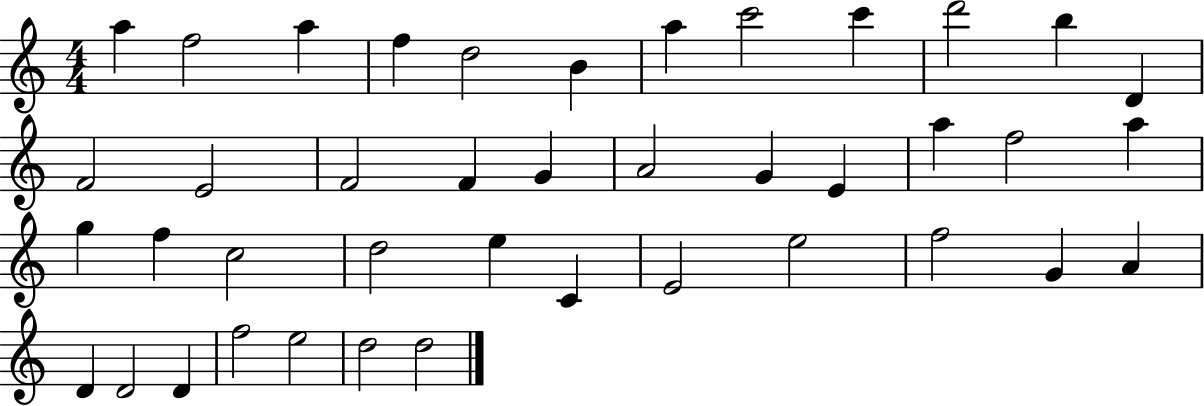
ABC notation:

X:1
T:
M:4/4
L:1/8
K:C
a2 f4 a2 | f2 d4 B2 | a2 c'4 c'2 | d'4 b2 D2 |
F4 E4 | F4 F2 G2 | A4 G2 E2 | a2 f4 a2 |
g2 f2 c4 | d4 e2 C2 | E4 e4 | f4 G2 A2 |
D2 D4 D2 | f4 e4 | d4 d4 |]